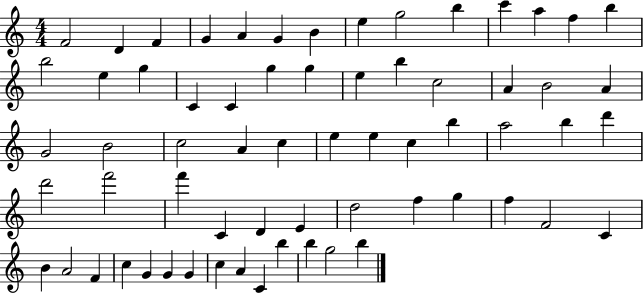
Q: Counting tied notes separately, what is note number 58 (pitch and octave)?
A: G4